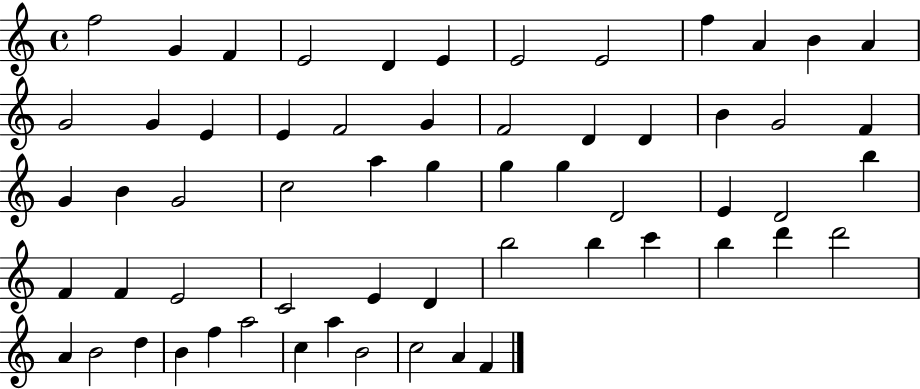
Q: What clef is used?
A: treble